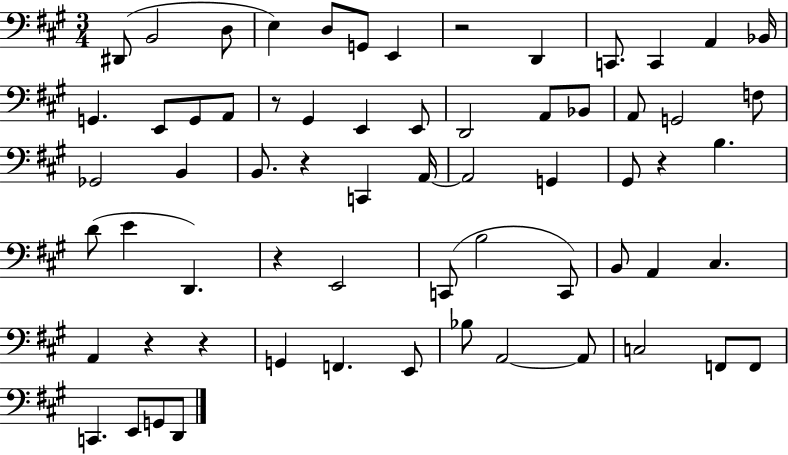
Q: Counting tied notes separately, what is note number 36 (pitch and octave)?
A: E4